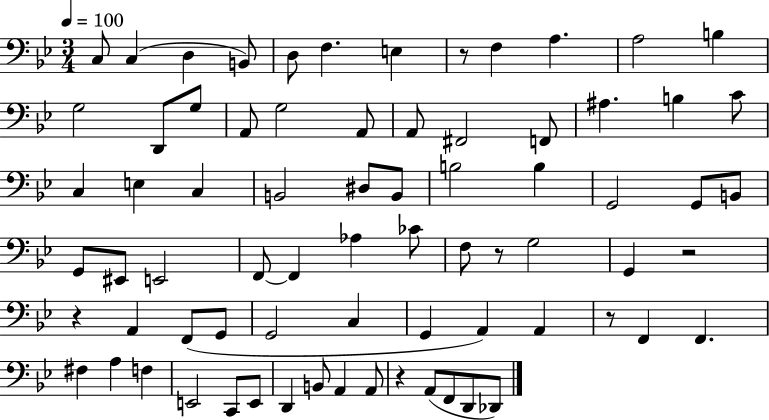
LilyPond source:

{
  \clef bass
  \numericTimeSignature
  \time 3/4
  \key bes \major
  \tempo 4 = 100
  c8 c4( d4 b,8) | d8 f4. e4 | r8 f4 a4. | a2 b4 | \break g2 d,8 g8 | a,8 g2 a,8 | a,8 fis,2 f,8 | ais4. b4 c'8 | \break c4 e4 c4 | b,2 dis8 b,8 | b2 b4 | g,2 g,8 b,8 | \break g,8 eis,8 e,2 | f,8~ f,4 aes4 ces'8 | f8 r8 g2 | g,4 r2 | \break r4 a,4 f,8( g,8 | g,2 c4 | g,4 a,4) a,4 | r8 f,4 f,4. | \break fis4 a4 f4 | e,2 c,8 e,8 | d,4 b,8 a,4 a,8 | r4 a,8( f,8 d,8 des,8) | \break \bar "|."
}